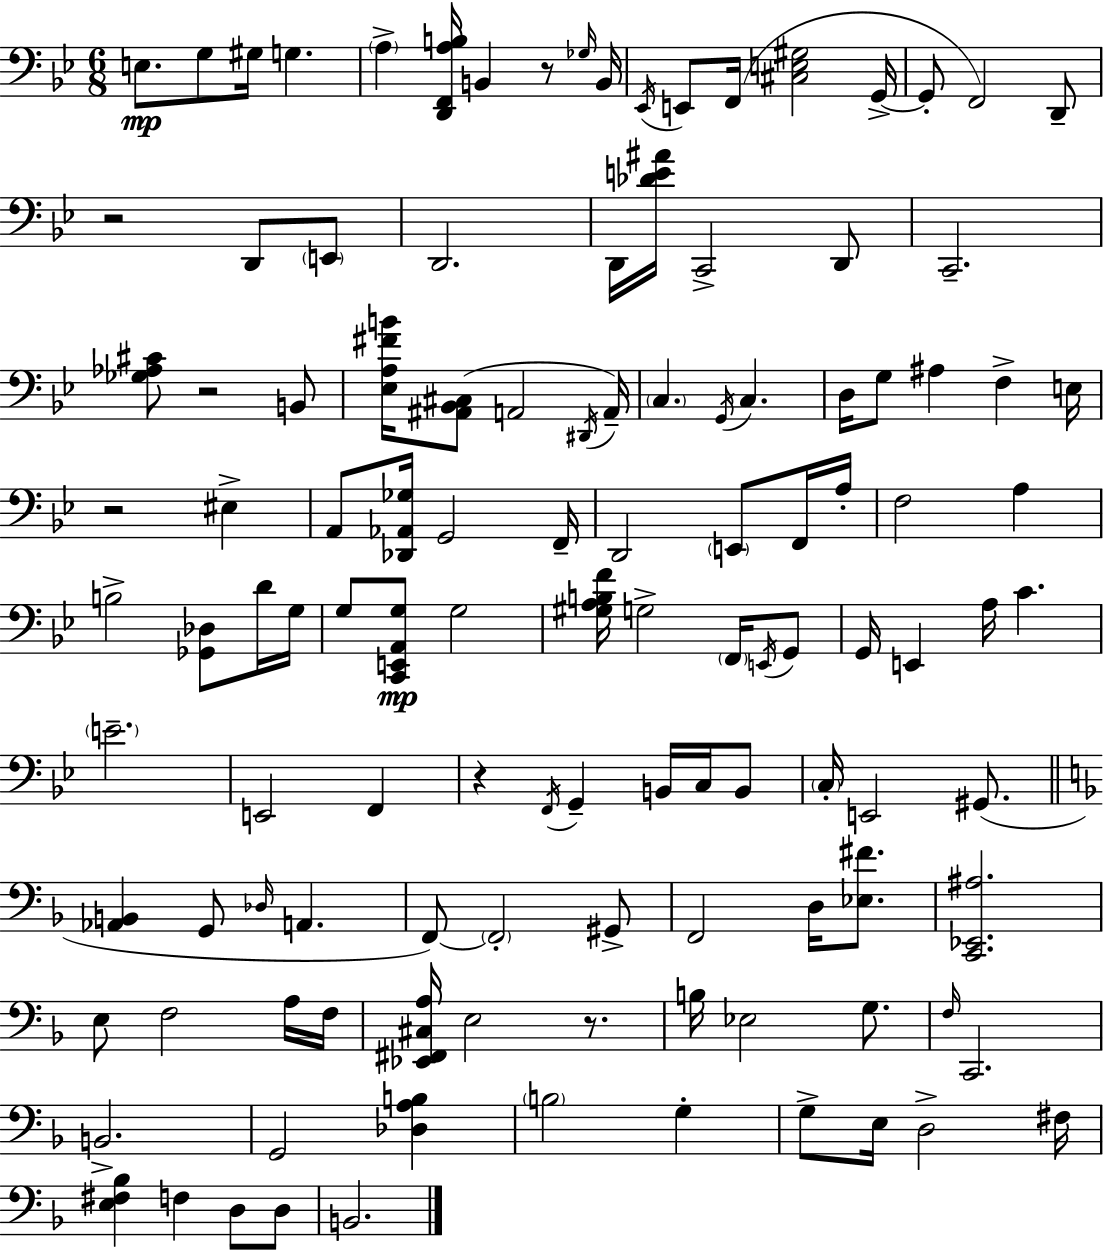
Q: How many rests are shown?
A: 6